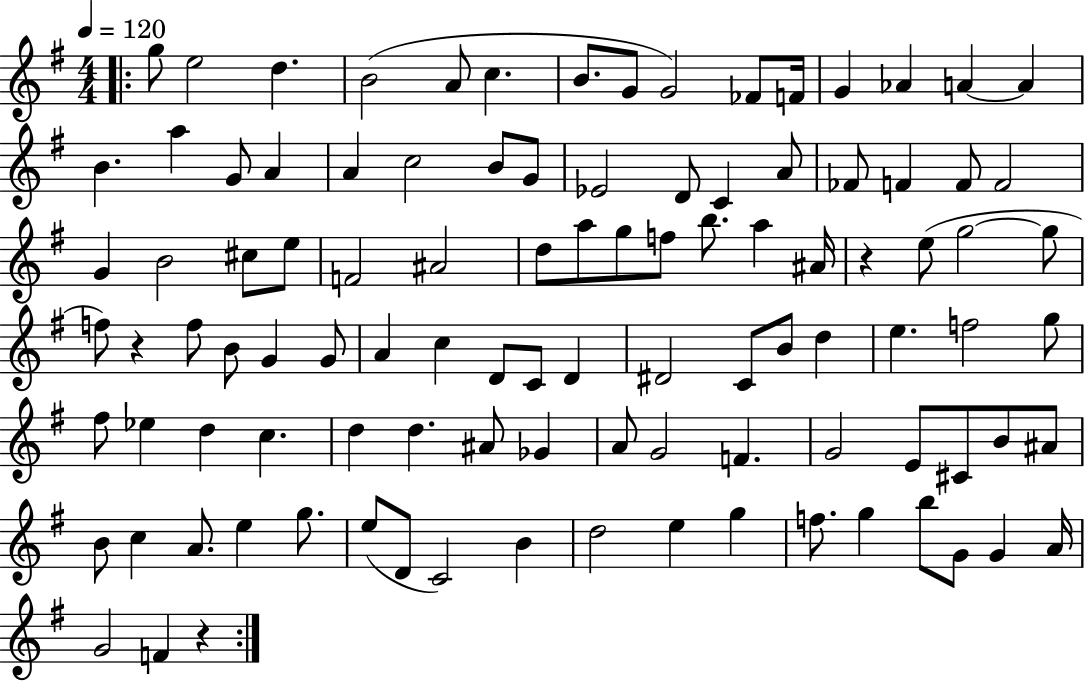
{
  \clef treble
  \numericTimeSignature
  \time 4/4
  \key g \major
  \tempo 4 = 120
  \repeat volta 2 { \bar ".|:" g''8 e''2 d''4. | b'2( a'8 c''4. | b'8. g'8 g'2) fes'8 f'16 | g'4 aes'4 a'4~ a'4 | \break b'4. a''4 g'8 a'4 | a'4 c''2 b'8 g'8 | ees'2 d'8 c'4 a'8 | fes'8 f'4 f'8 f'2 | \break g'4 b'2 cis''8 e''8 | f'2 ais'2 | d''8 a''8 g''8 f''8 b''8. a''4 ais'16 | r4 e''8( g''2~ g''8 | \break f''8) r4 f''8 b'8 g'4 g'8 | a'4 c''4 d'8 c'8 d'4 | dis'2 c'8 b'8 d''4 | e''4. f''2 g''8 | \break fis''8 ees''4 d''4 c''4. | d''4 d''4. ais'8 ges'4 | a'8 g'2 f'4. | g'2 e'8 cis'8 b'8 ais'8 | \break b'8 c''4 a'8. e''4 g''8. | e''8( d'8 c'2) b'4 | d''2 e''4 g''4 | f''8. g''4 b''8 g'8 g'4 a'16 | \break g'2 f'4 r4 | }
}